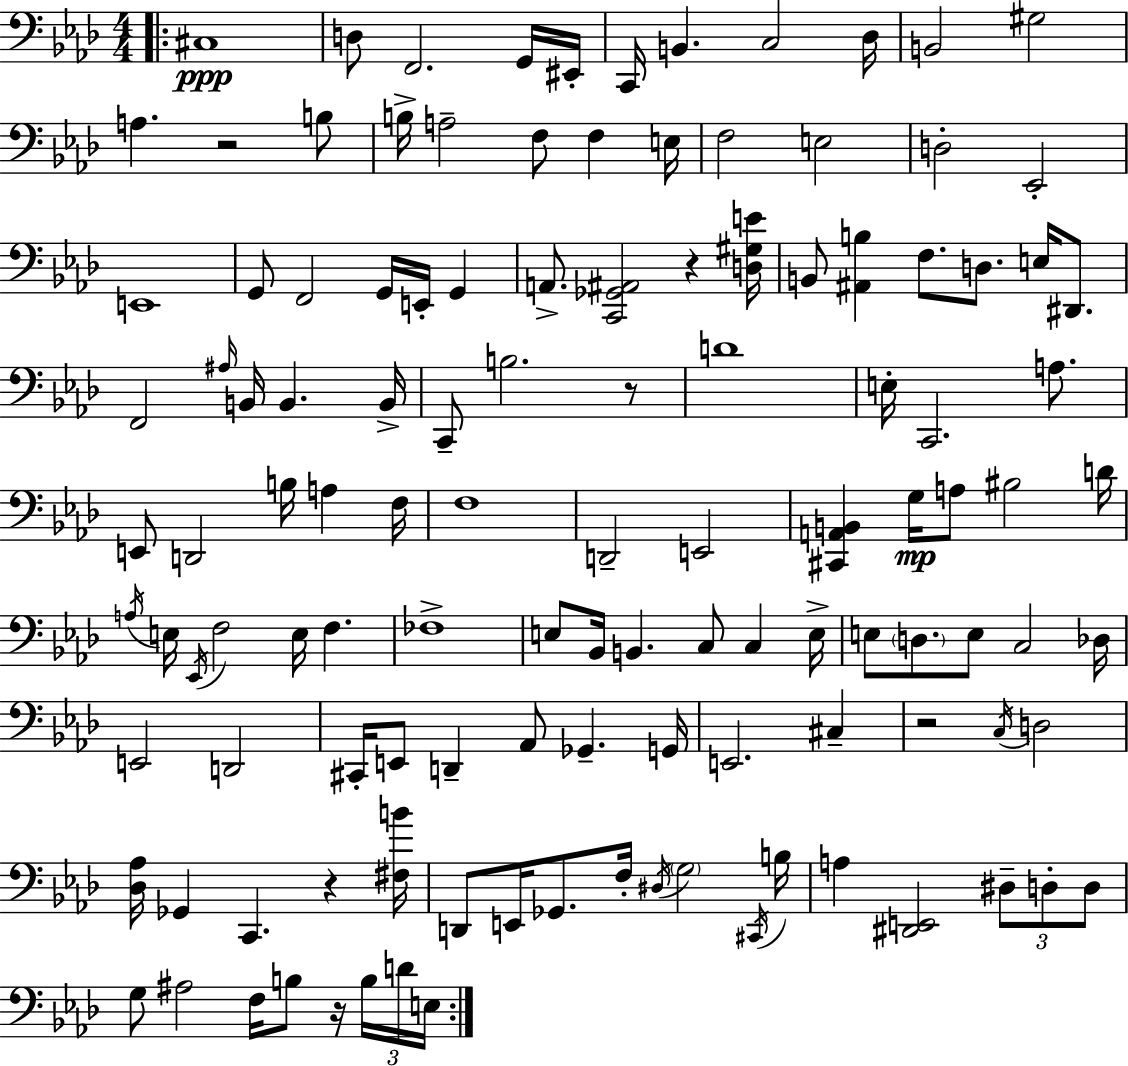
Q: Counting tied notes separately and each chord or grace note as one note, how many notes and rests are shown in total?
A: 121